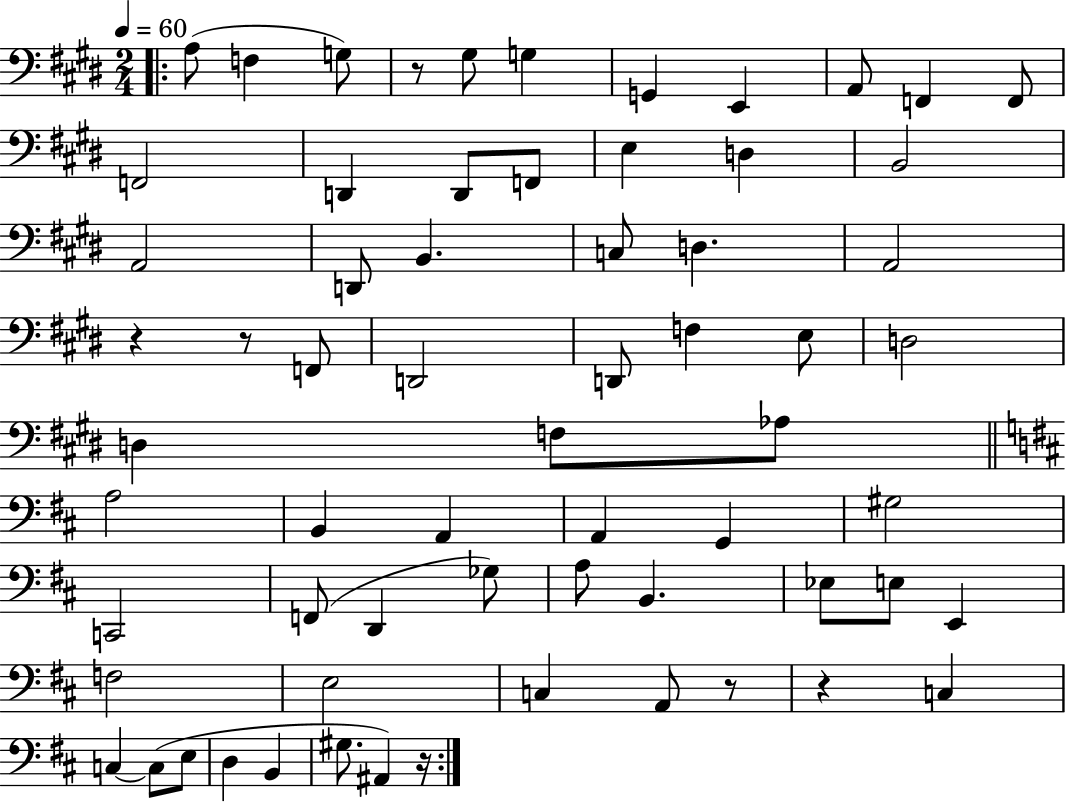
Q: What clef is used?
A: bass